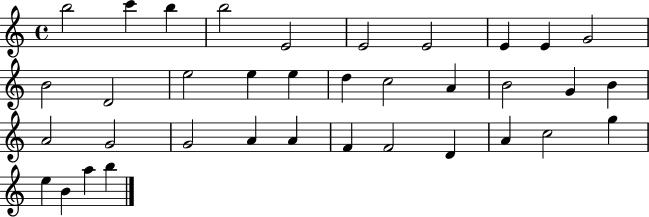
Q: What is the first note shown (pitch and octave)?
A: B5